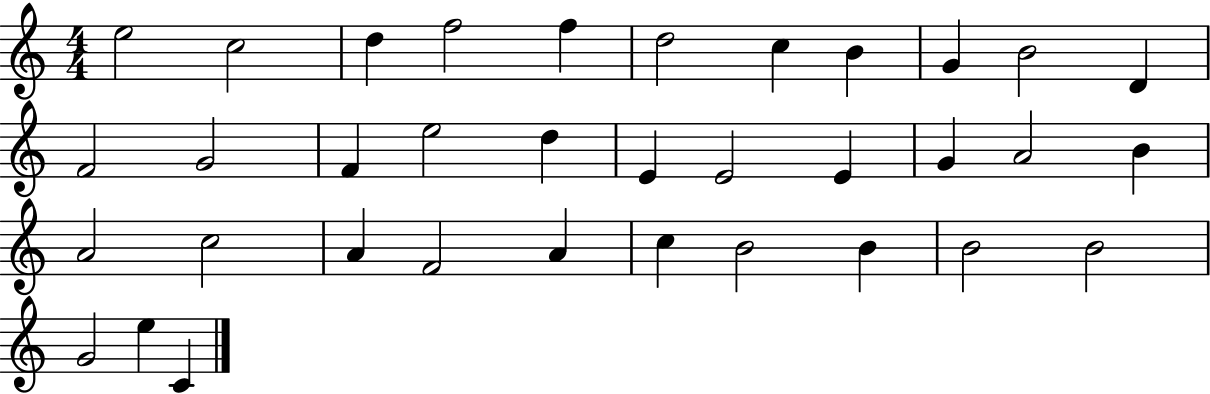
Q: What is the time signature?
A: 4/4